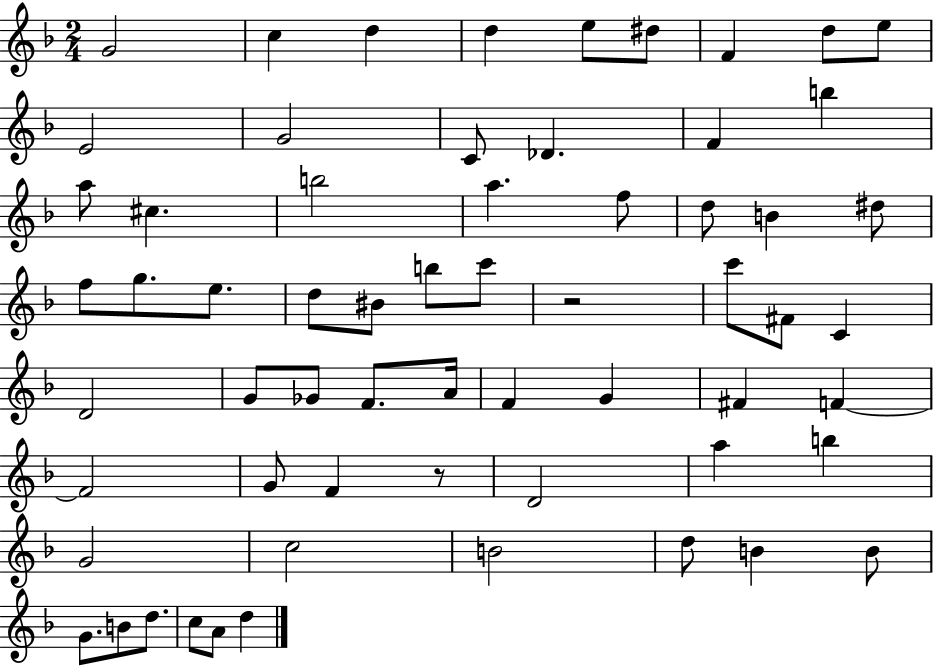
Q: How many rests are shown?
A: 2